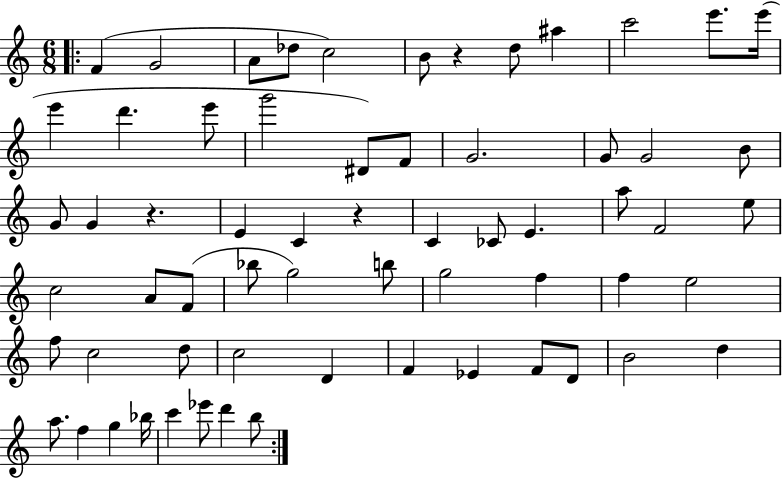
{
  \clef treble
  \numericTimeSignature
  \time 6/8
  \key c \major
  \repeat volta 2 { \bar ".|:" f'4( g'2 | a'8 des''8 c''2) | b'8 r4 d''8 ais''4 | c'''2 e'''8. e'''16( | \break e'''4 d'''4. e'''8 | g'''2 dis'8) f'8 | g'2. | g'8 g'2 b'8 | \break g'8 g'4 r4. | e'4 c'4 r4 | c'4 ces'8 e'4. | a''8 f'2 e''8 | \break c''2 a'8 f'8( | bes''8 g''2) b''8 | g''2 f''4 | f''4 e''2 | \break f''8 c''2 d''8 | c''2 d'4 | f'4 ees'4 f'8 d'8 | b'2 d''4 | \break a''8. f''4 g''4 bes''16 | c'''4 ees'''8 d'''4 b''8 | }
}